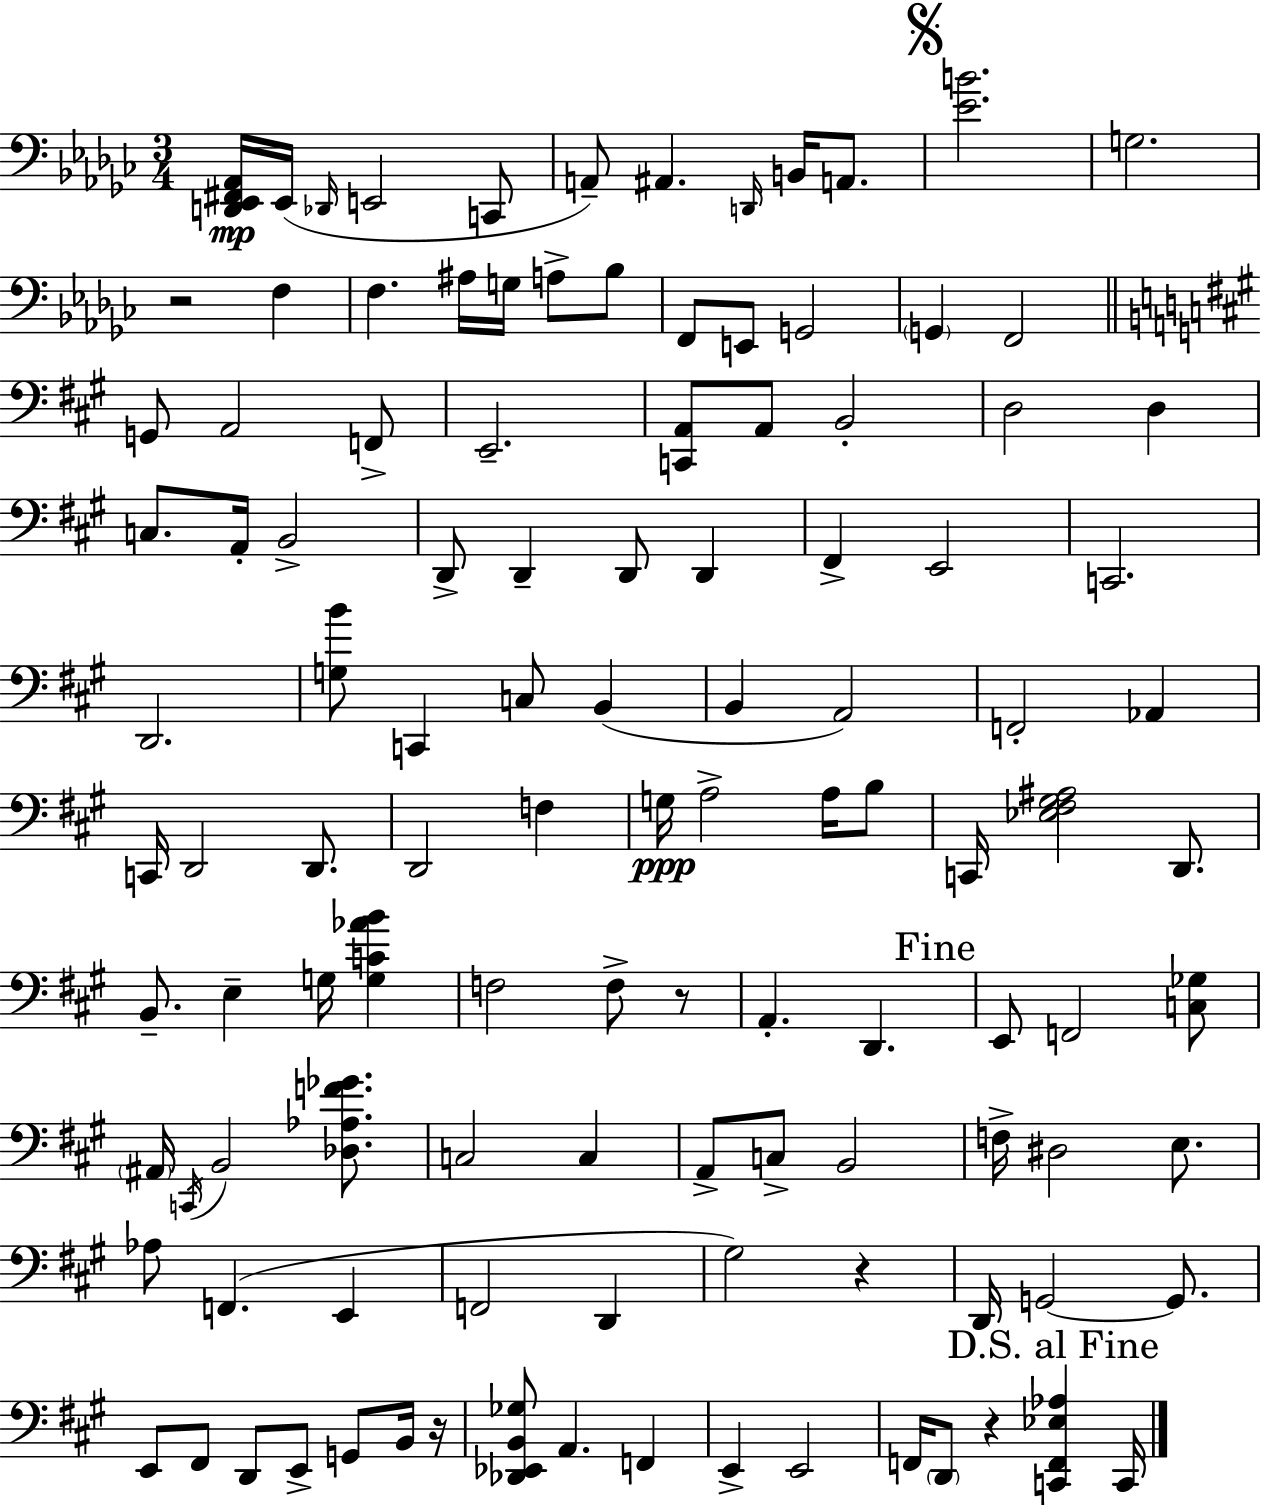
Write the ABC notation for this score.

X:1
T:
M:3/4
L:1/8
K:Ebm clef=bass
!mp![=D,,E,,^F,,A,,]/2 (E,,/2 {_D,,/2} =E,,4 =C,, | !tenuto!=A,,) ^A,,3 {=D,,/2} =B,,/2 =A,,3/2 !segno!| [E=B]6 | =G,6 |
z4 F,2 | F,3 ^A,/2 =G,/2 !accent!=A, B, | F,, =E,, =G,,4 | =G,,2 F,,4 ||
K:A clef=bass
=G,, A,,4 !accent!=F,, | !tenuto!E,,6 | [=C,,A,,] A,, .B,,4 | D,4 D,2 |
=C,3/2 .A,,/2 !accent!B,,4 | !accent!D,, !tenuto!D,,2 D,, D,,2 | !accent!F,,2 E,,4 | =C,,6 |
D,,6 | [=G,B] =C,,2 =C, (B,,2 | B,,2 A,,4) | .=F,,4 _A,,2 |
=C,,/2 D,,4 D,,3/2 | D,,4 =F,2 | !ppp!=G,/2 !accent!A,4 A,/2 B, | =C,,/2 [_E,F,G,^A,]4 D,,3/2 |
!tenuto!B,,3/2 !tenuto!E,2 =G,/2 [=G,=C_AB]2 | =F,4 !accent!=F, z | .A,,3 D,,3 "^Fine"| E,, =F,,4 [=C,_G,] |
^A,,/2 {/=C,,/2} B,,4 [_D,_A,=F_G]3/2 | =C,4 =C,2 | !accent!A,, !accent!=C, B,,4 | !accent!=F,/2 ^D,4 E,3/2 |
_A, (=F,,3 E,,2 | =F,,4 D,,2 | G,4) z2 | D,,/2 =G,,4- =G,,3/2 |
E,, F,, D,, !accent!E,, =G,, B,,/2 z/2 | [_D,,_E,,B,,_G,] A,,3 =F,,2 | !accent!E,,2 E,,4 | =F,,/2 D,, z2 [=C,,=F,,_E,_A,]2 =C,,/2 "^D.S. al Fine"|]